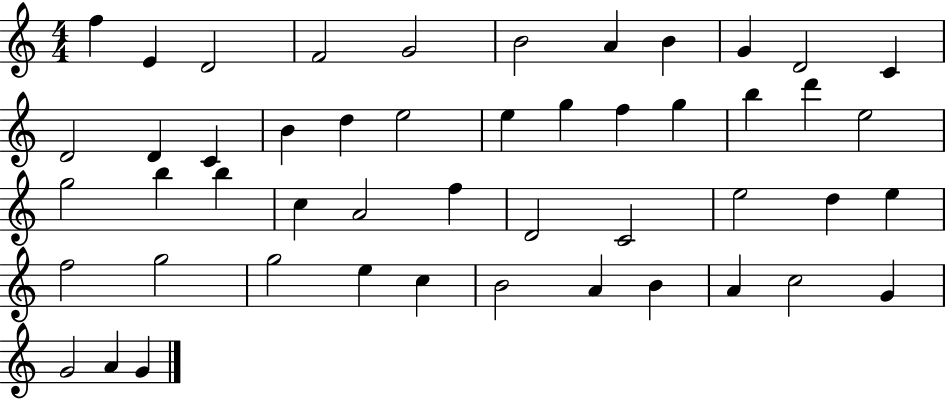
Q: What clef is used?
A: treble